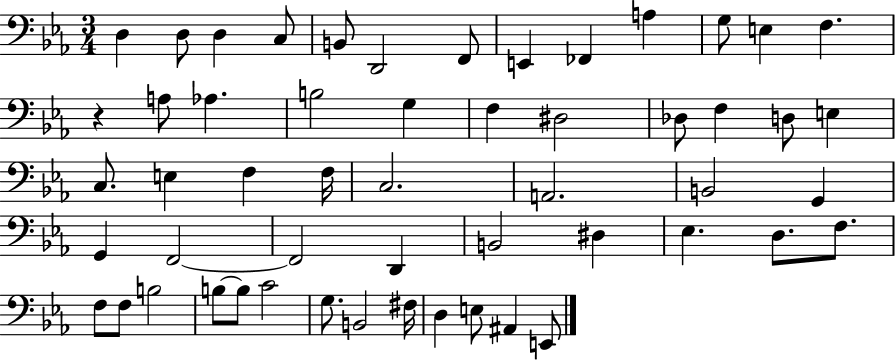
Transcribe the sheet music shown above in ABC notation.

X:1
T:
M:3/4
L:1/8
K:Eb clef=bass
D,2 D, D,2 C, | =B,, D,,4 F,, | =E,,2 _F,,2 =A,2 | G, =E,2 F,3 |
z2 =A, _A,3 | =B,4 G,2 | F,2 ^D,4 | _D, F,2 =D, =E,2 |
C,3/2 =E,2 F,2 F,/2 | C,6 | =A,,6 | =B,,4 G,,2 |
G,,2 F,,4- | F,,4 D,,2 | =B,,4 ^D,2 | E,3 D,3/2 F,3/2 |
F, F, =B,4 | =B,- =B, C4 | G,3/2 =B,,4 ^F,/2 | D,2 =E, ^A,,2 =E,, |]